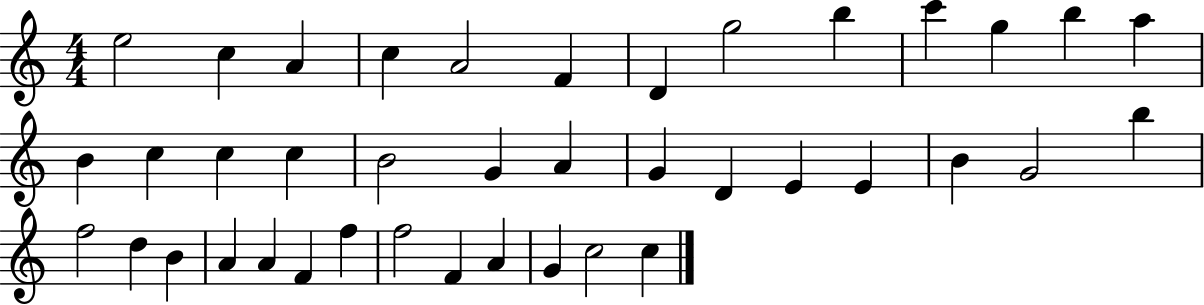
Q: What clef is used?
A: treble